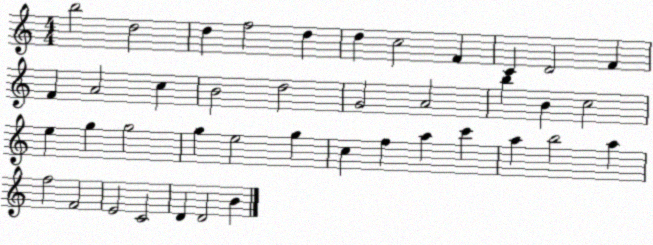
X:1
T:
M:4/4
L:1/8
K:C
b4 d4 | d2 f4 d2 | d2 c4 F2 | C2 D4 F2 |
F2 A4 c2 | B4 d4 | G4 A4 | b2 B2 c4 |
e2 g2 g4 | g2 e4 g2 | c2 f2 a2 c'2 | a2 b4 a2 |
f4 F4 | E4 C4 | D2 D4 B2 |]